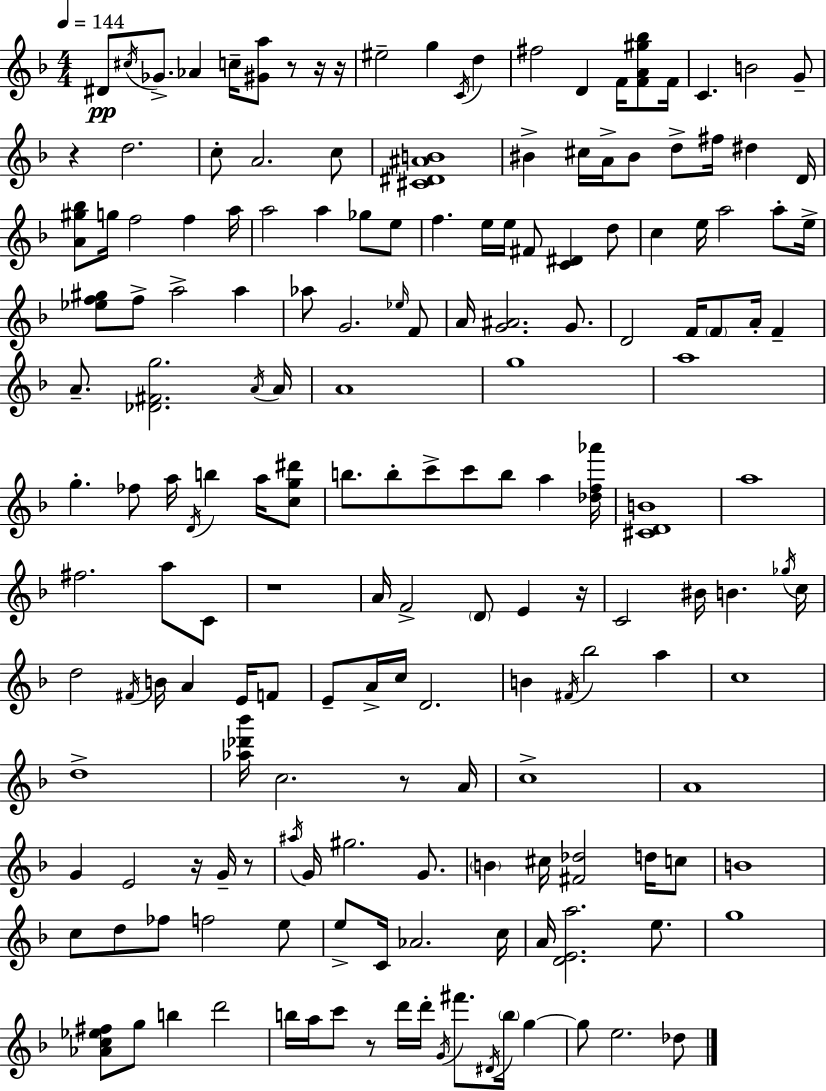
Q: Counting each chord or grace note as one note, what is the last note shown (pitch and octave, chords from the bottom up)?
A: Db5